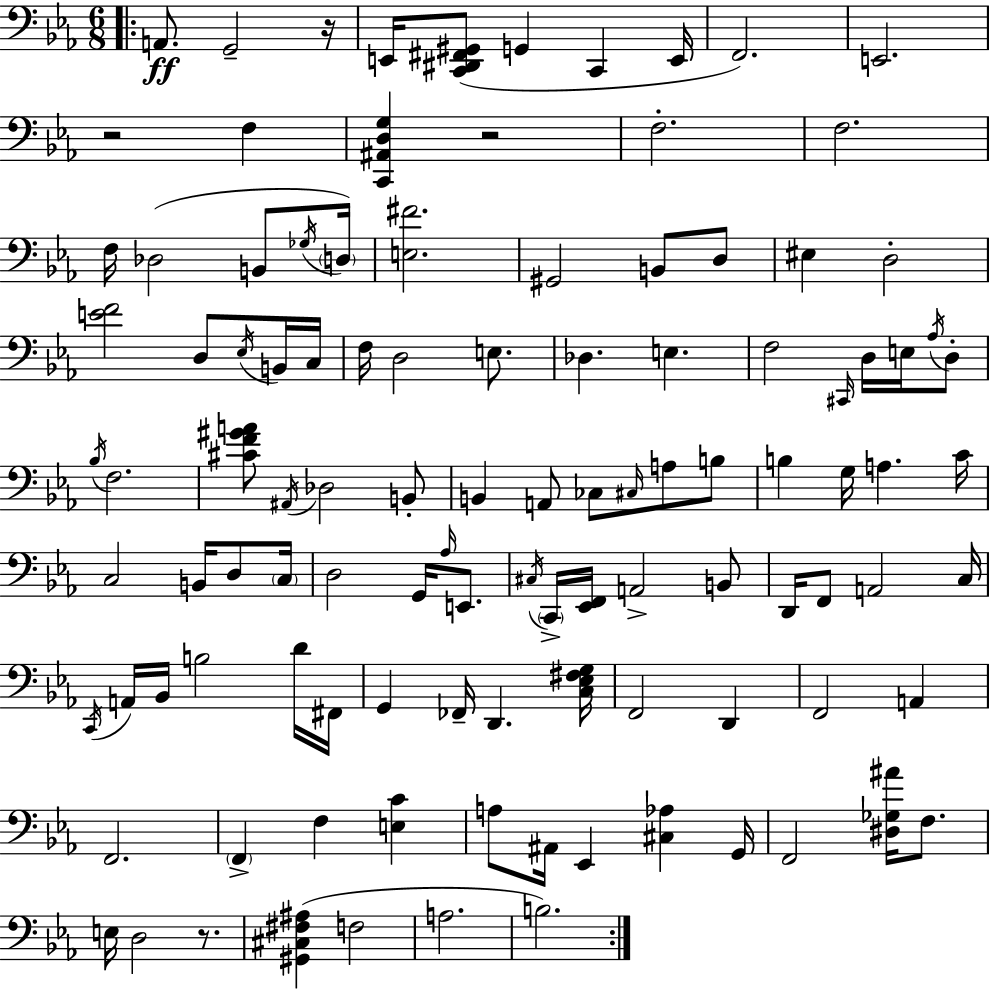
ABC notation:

X:1
T:
M:6/8
L:1/8
K:Cm clef=bass
|: !ff!=A,,3/2 !tenuto!G,,4 z/2 | =E,,/2 ([C,,^D,,^F,,^G,,] =G,,2 C,,2 =E,,/2 | F,,6) | =E,,6 |
z4 F,2 | [C,,^A,,D,G,]2 z4 | .F,6 | F,6 |
F,/2 (_D,4 =B,, {/_G,/2} =D,/2) | [=E,^F]6 | ^G,,4 =B,, D, | ^E,2 .D,4 |
[=EF]4 D, {/_E,/2} =B,,/2 C,/2 | F,/2 D,4 =E,3/2 | _D,3 =E,3 | F,4 {^C,,/2} D,/2 =E,/2 {/A,/2} .D, |
{/B,/2} F,6 | [^CF^G=A] {/^A,,/2} _D,4 .=B,, | =B,,2 =A,, _C, {^C,/2} =A, =B, | =B,2 G,/2 =A,3 C/2 |
C,4 =B,,/2 D, C,/2 | D,4 G,,/2 {A,/2} =E,,3/2 | {/^C,/2} !accent!=C,,/2 [E,,F,,]/2 !accent!=A,,4 =B,, | D,,/2 F,, =A,,4 C,/2 |
{/C,,/2} =A,,/2 B,,/2 =B,4 D/2 ^F,,/2 | G,,2 !tenuto!_F,,/2 D,,3 [C,E,^F,G,]/2 | F,,4 D,,2 | F,,4 =A,,2 |
F,,6 | !accent!F,,2 F,2 [=E,C]2 | =A, ^A,,/2 E,,2 [^C,_A,]2 G,,/2 | F,,4 [^D,_G,^A]/2 F,3/2 |
=E,/2 D,4 z3/2 | ([^G,,^C,^F,^A,]2 =F,4 | =A,6 | =B,6) :|